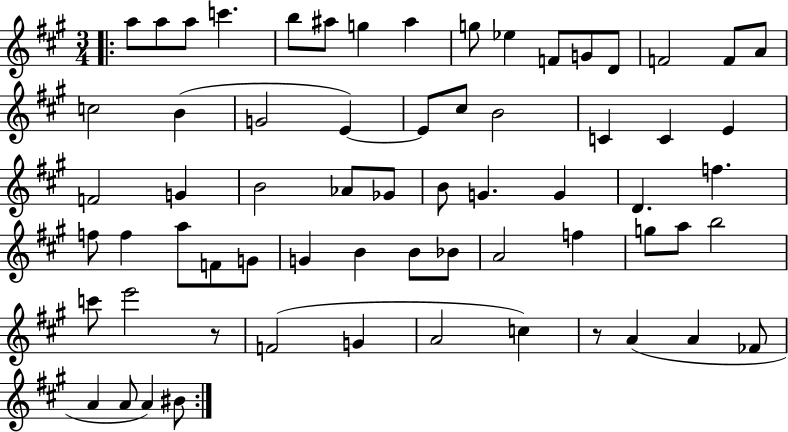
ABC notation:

X:1
T:
M:3/4
L:1/8
K:A
|: a a a =c'3 | b ^a =g2 ^a2 | =g _e2 =F =G D | =F4 =F A |
=c4 (B2 | =G4 E2-) | E c B4 | =C2 =C2 E2 |
=F4 =G2 | B4 _A _G | B =G3 =G2 | D3 =f3 |
=f =f2 a =F =G | =G2 B2 B _B | A4 =f2 | =g a b4 |
=c' e'4 z | (=F4 =G2 | A4 =c2) | z (A2 A2 _F |
A2 A A2) ^B :|